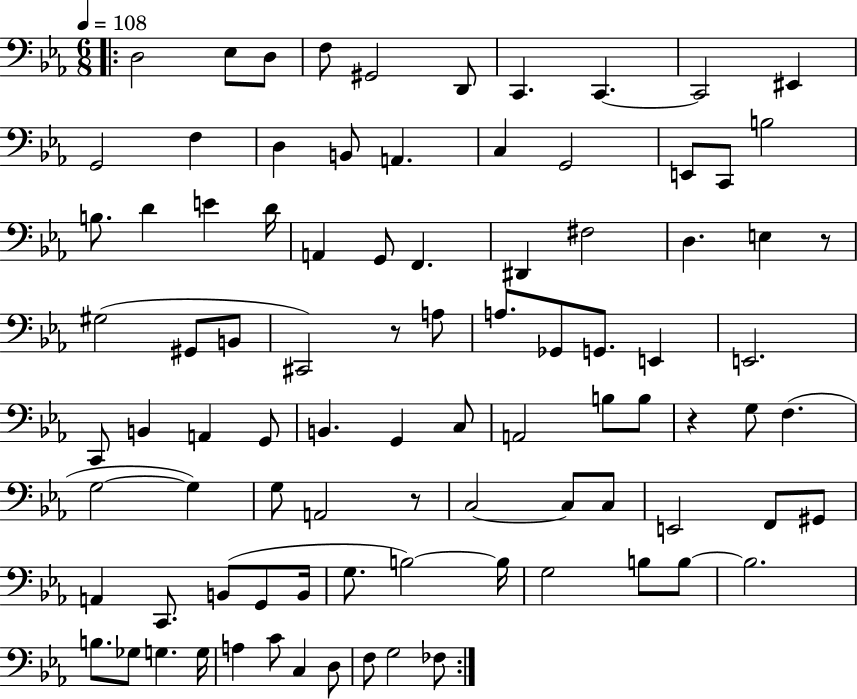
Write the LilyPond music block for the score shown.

{
  \clef bass
  \numericTimeSignature
  \time 6/8
  \key ees \major
  \tempo 4 = 108
  \repeat volta 2 { \bar ".|:" d2 ees8 d8 | f8 gis,2 d,8 | c,4. c,4.~ | c,2 eis,4 | \break g,2 f4 | d4 b,8 a,4. | c4 g,2 | e,8 c,8 b2 | \break b8. d'4 e'4 d'16 | a,4 g,8 f,4. | dis,4 fis2 | d4. e4 r8 | \break gis2( gis,8 b,8 | cis,2) r8 a8 | a8. ges,8 g,8. e,4 | e,2. | \break c,8 b,4 a,4 g,8 | b,4. g,4 c8 | a,2 b8 b8 | r4 g8 f4.( | \break g2~ g4) | g8 a,2 r8 | c2~ c8 c8 | e,2 f,8 gis,8 | \break a,4 c,8. b,8( g,8 b,16 | g8. b2~) b16 | g2 b8 b8~ | b2. | \break b8. ges8 g4. g16 | a4 c'8 c4 d8 | f8 g2 fes8 | }
}